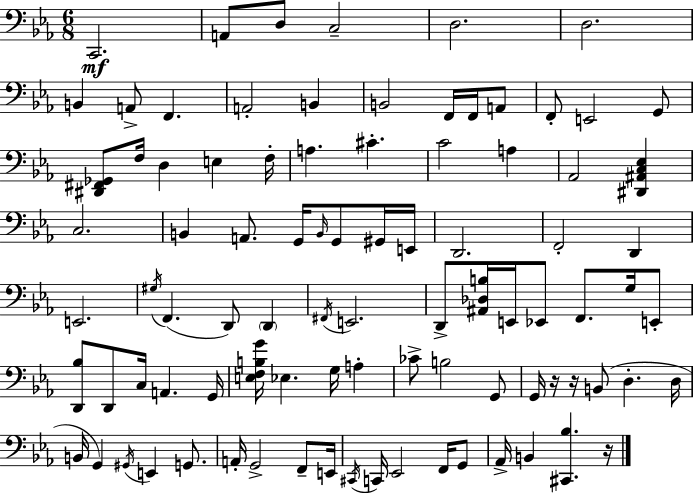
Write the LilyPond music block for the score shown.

{
  \clef bass
  \numericTimeSignature
  \time 6/8
  \key c \minor
  c,2.\mf | a,8 d8 c2-- | d2. | d2. | \break b,4 a,8-> f,4. | a,2-. b,4 | b,2 f,16 f,16 a,8 | f,8-. e,2 g,8 | \break <dis, fis, ges,>8 f16 d4 e4 f16-. | a4. cis'4.-. | c'2 a4 | aes,2 <dis, ais, c ees>4 | \break c2. | b,4 a,8. g,16 \grace { b,16 } g,8 gis,16 e,16 | d,2. | f,2-. d,4 | \break e,2. | \acciaccatura { gis16 }( f,4. d,8) \parenthesize d,4 | \acciaccatura { fis,16 } e,2. | d,8-> <ais, des b>16 e,16 ees,8 f,8. g16 e,8-. | \break <d, bes>8 d,8 c16 a,4. g,16 | <e f b g'>16 ees4. g16 a4-. | ces'8-> b2 g,8 | g,16 r16 r16 b,8( d4.-. d16 | \break b,16 g,4) \acciaccatura { gis,16 } e,4 g,8. | a,16-. g,2-> f,8-- e,16 | \acciaccatura { cis,16 } c,16 ees,2 f,16 g,8 | aes,16-> b,4 <cis, bes>4. r16 | \break \bar "|."
}